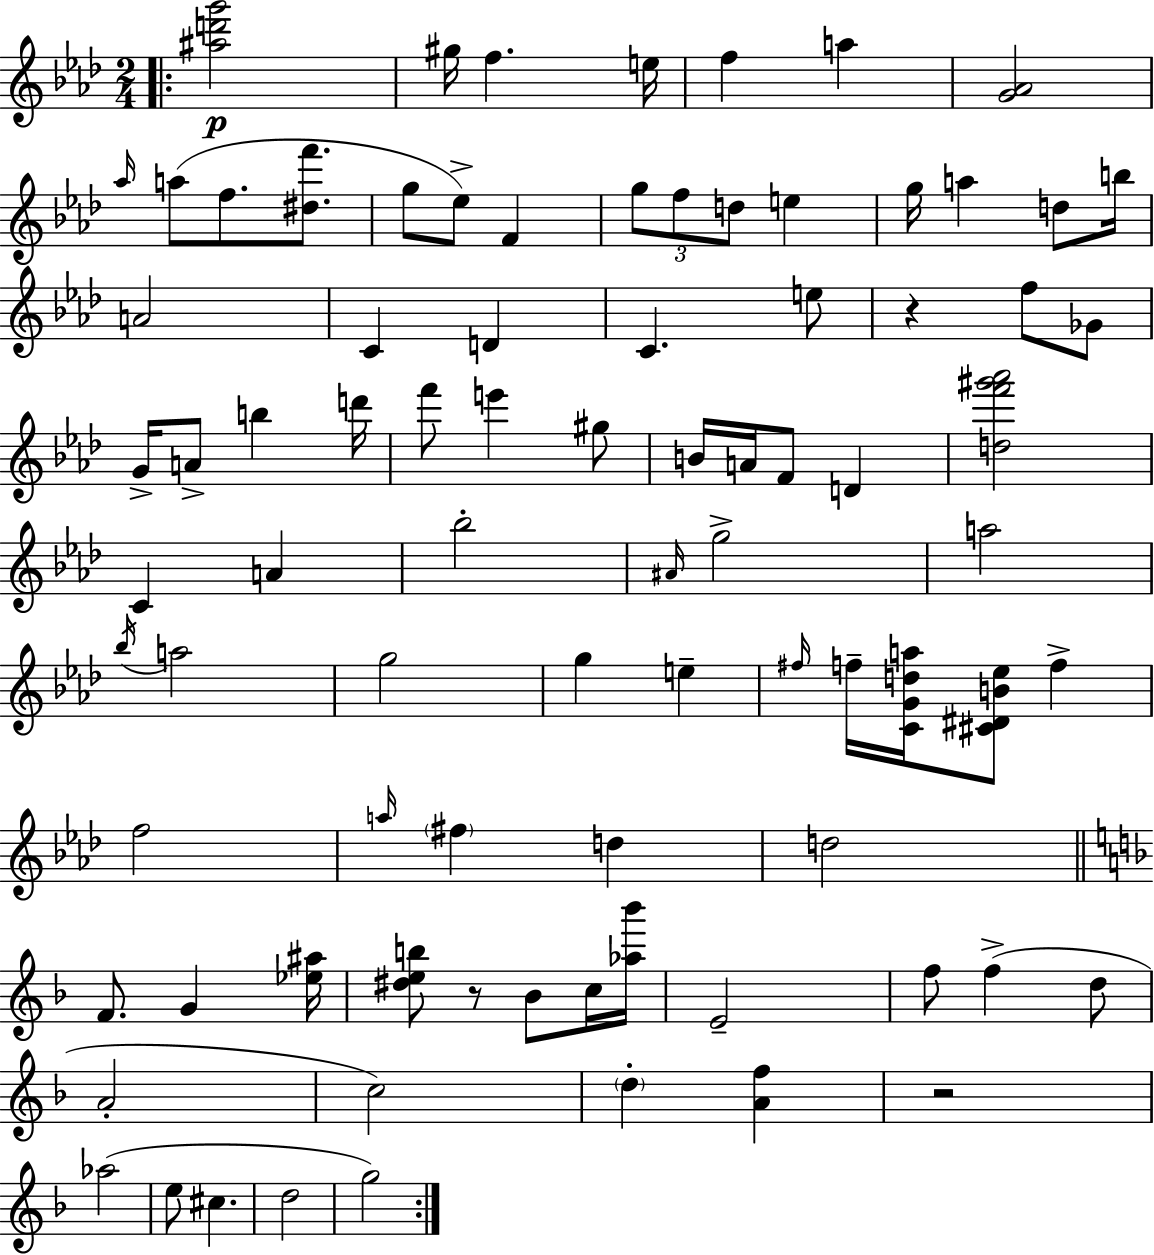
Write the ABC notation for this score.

X:1
T:
M:2/4
L:1/8
K:Fm
|: !p![^a=d'g']4 | ^g/2 f3 =e/2 | f2 =a2 | [GA]4 |
{a/2} (=a f3/2 [^df']3/2 | g !accent!e) F2 | (3g f =d =e2 | g/2 =a2 =d =b/2 |
=A4 | C2 =D2 | C3 =e | z2 f _G |
!accent!G/2 !accent!=A =b2 =d'/2 | f' =e'2 ^g | =B/2 =A/2 F =D2 | [=df'^g'a']4 |
C2 =A2 | .b4 | {^A/2} !accent!g4 | =a4 |
{/b/2} =a4 | g4 | g2 !tenuto!=e2 | {^f/2} !tenuto!=f/2 [CG=d=a]/2 [^C^D=Be] !accent!=f2 |
f4 | {=a/2} ^f2 =d2 | =d4 ||
K:F
F3/2 G2 [_e^a]/2 | [^de=b] z _B c/2 [_a_b']/2 | !tenuto!E4 | f (!accent!f2 d |
.A4 | c4) | .d2 [Af]2 | z4 |
(_a4 | e ^c3 | d4 | g4) :|